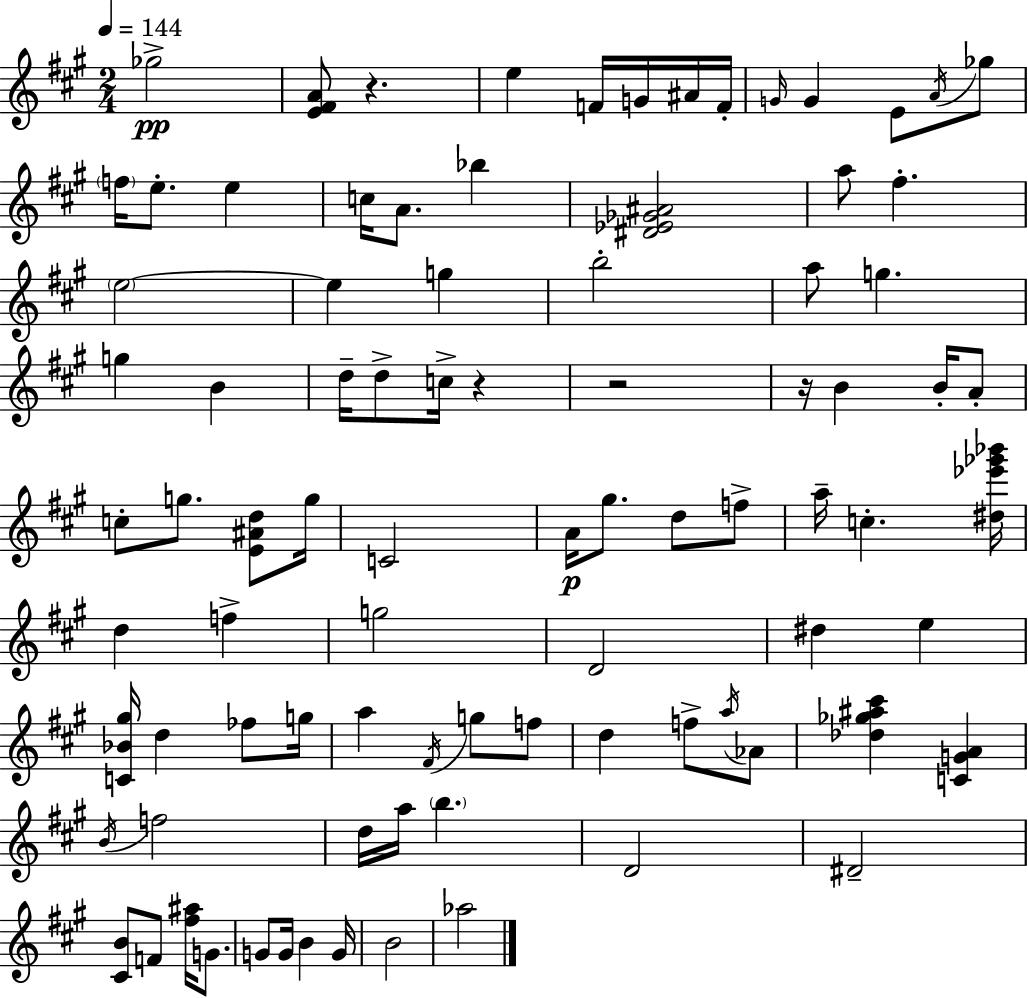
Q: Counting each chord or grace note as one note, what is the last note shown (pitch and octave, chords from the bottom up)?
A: Ab5